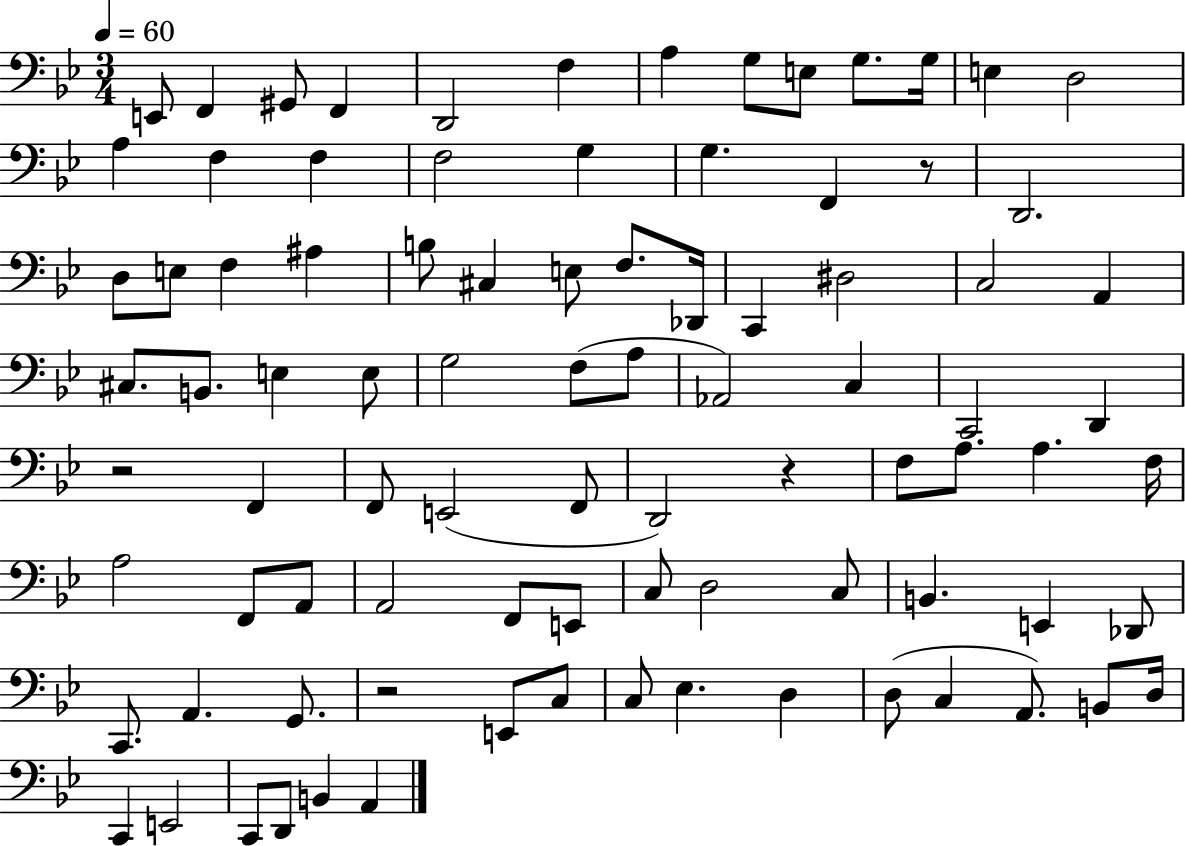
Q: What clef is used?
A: bass